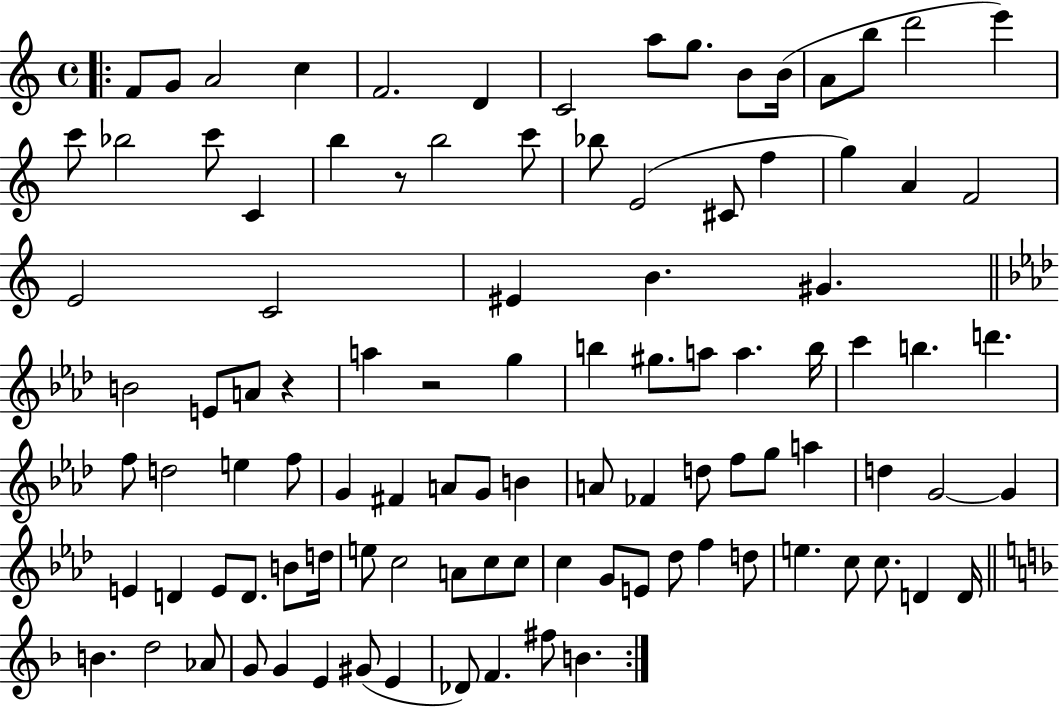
F4/e G4/e A4/h C5/q F4/h. D4/q C4/h A5/e G5/e. B4/e B4/s A4/e B5/e D6/h E6/q C6/e Bb5/h C6/e C4/q B5/q R/e B5/h C6/e Bb5/e E4/h C#4/e F5/q G5/q A4/q F4/h E4/h C4/h E#4/q B4/q. G#4/q. B4/h E4/e A4/e R/q A5/q R/h G5/q B5/q G#5/e. A5/e A5/q. B5/s C6/q B5/q. D6/q. F5/e D5/h E5/q F5/e G4/q F#4/q A4/e G4/e B4/q A4/e Fb4/q D5/e F5/e G5/e A5/q D5/q G4/h G4/q E4/q D4/q E4/e D4/e. B4/e D5/s E5/e C5/h A4/e C5/e C5/e C5/q G4/e E4/e Db5/e F5/q D5/e E5/q. C5/e C5/e. D4/q D4/s B4/q. D5/h Ab4/e G4/e G4/q E4/q G#4/e E4/q Db4/e F4/q. F#5/e B4/q.